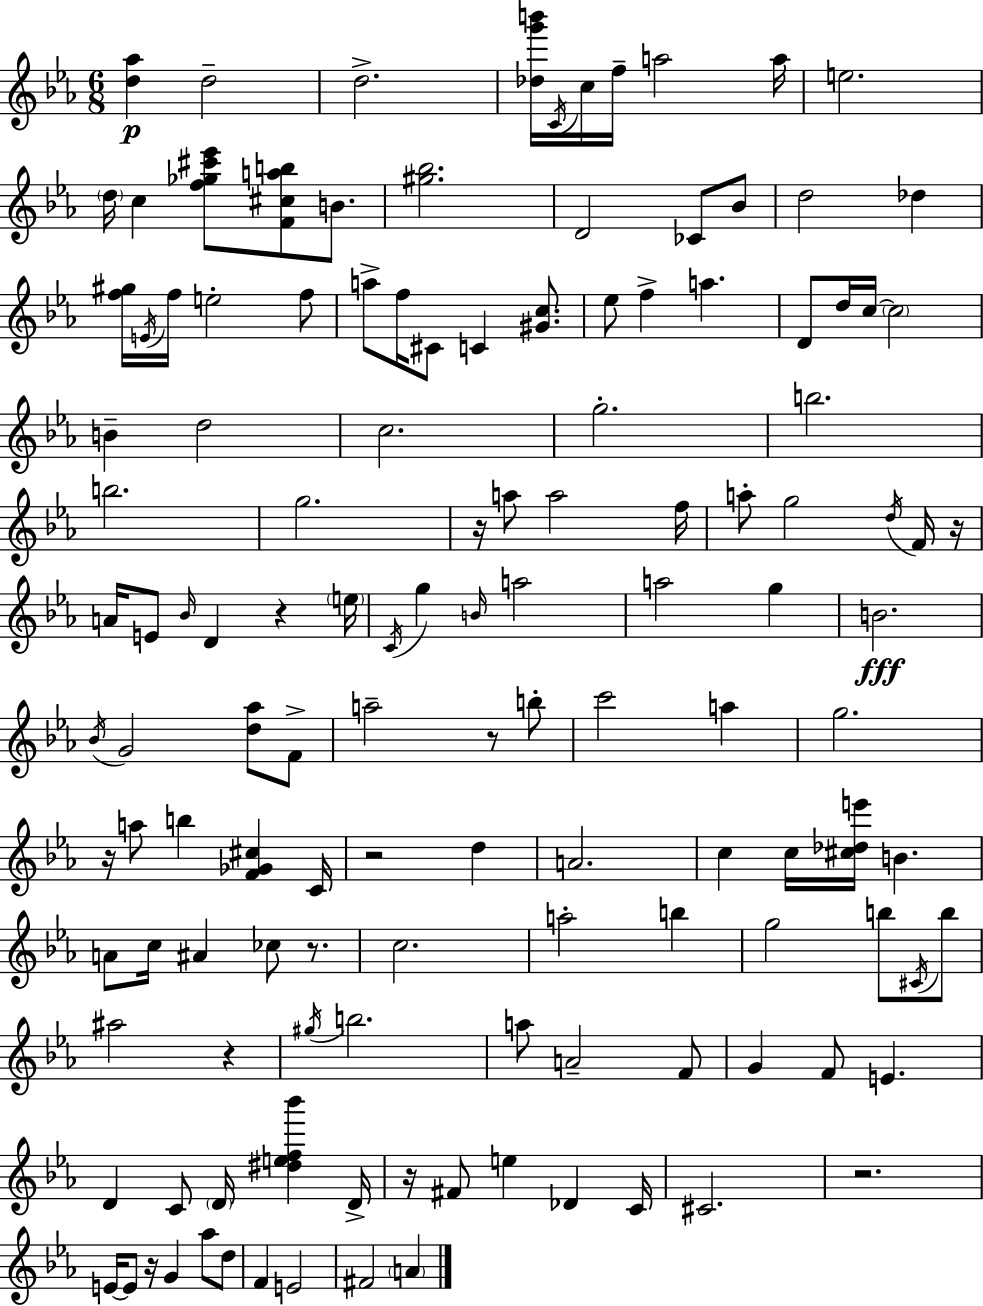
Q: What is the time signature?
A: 6/8